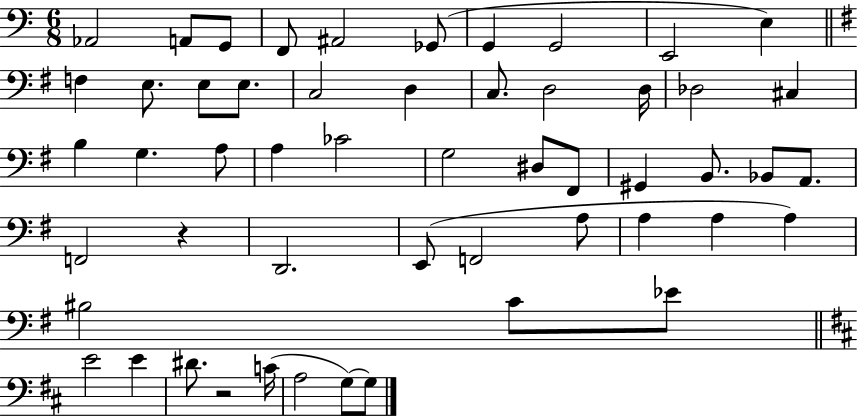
{
  \clef bass
  \numericTimeSignature
  \time 6/8
  \key c \major
  aes,2 a,8 g,8 | f,8 ais,2 ges,8( | g,4 g,2 | e,2 e4) | \break \bar "||" \break \key e \minor f4 e8. e8 e8. | c2 d4 | c8. d2 d16 | des2 cis4 | \break b4 g4. a8 | a4 ces'2 | g2 dis8 fis,8 | gis,4 b,8. bes,8 a,8. | \break f,2 r4 | d,2. | e,8( f,2 a8 | a4 a4 a4) | \break bis2 c'8 ees'8 | \bar "||" \break \key d \major e'2 e'4 | dis'8. r2 c'16( | a2 g8~) g8 | \bar "|."
}